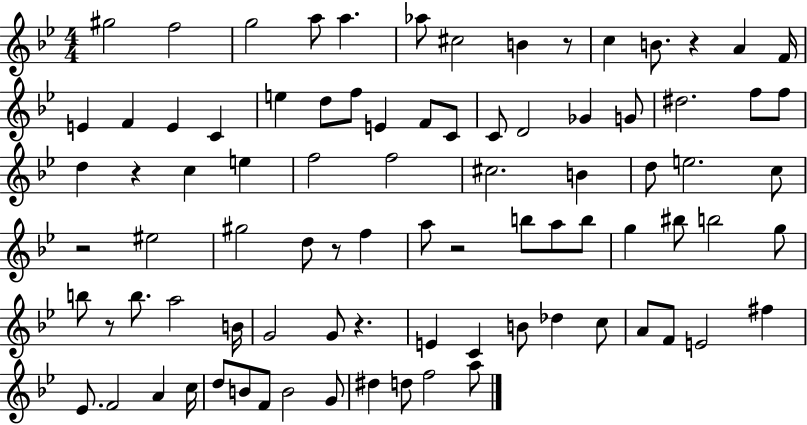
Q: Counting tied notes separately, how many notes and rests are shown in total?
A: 87